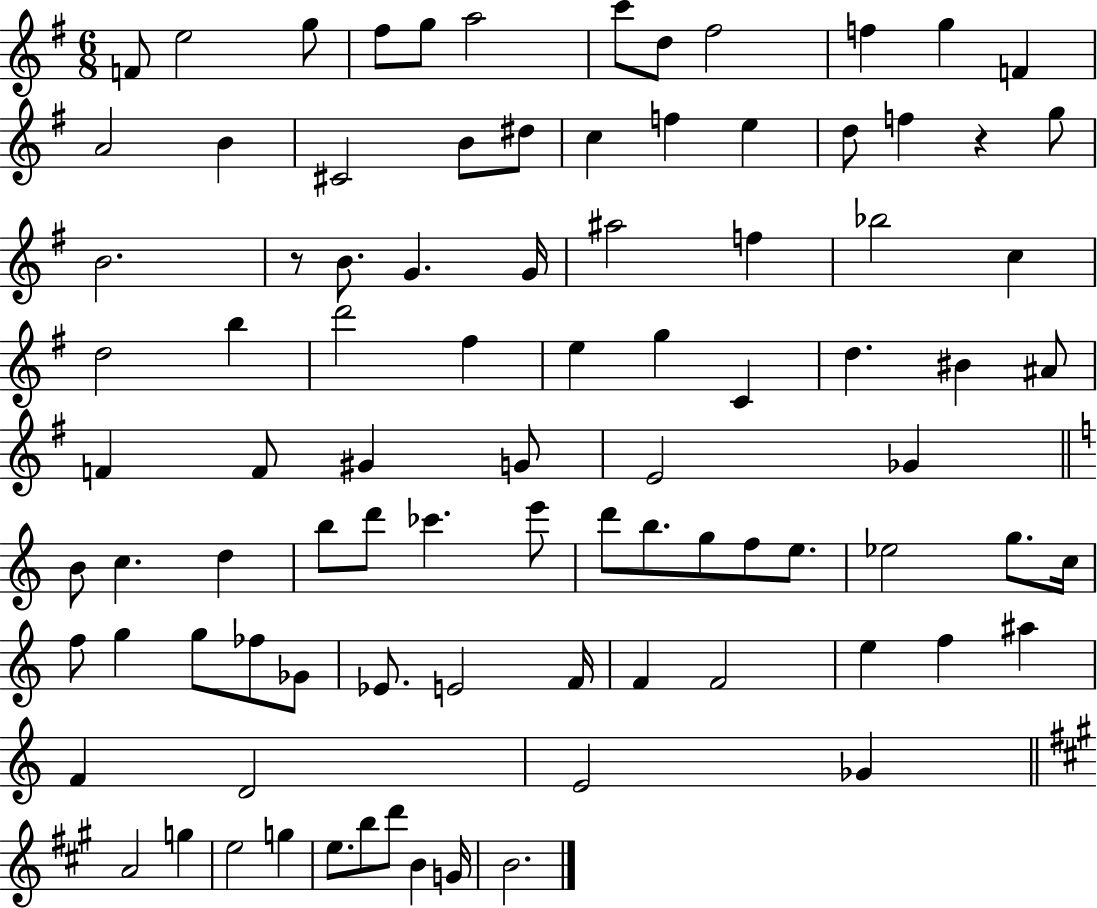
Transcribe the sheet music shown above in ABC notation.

X:1
T:
M:6/8
L:1/8
K:G
=F e4 g | f g a4 | c' d f4 | =f2 g2 =F2 |
A4 B2 | ^C4 B ^d | c2 =f2 e2 | d =f2 z2 g |
B6 | z B3/2 G3 G/2 | ^a4 =f2 | _b4 c2 |
d4 b2 | d'4 f2 | e2 g2 C2 | d3 ^B2 ^A |
=F2 =F ^G2 =G | E4 _G2 ||
K:C
B c3 d2 | b d' _c'3 e' | d' b3/2 g f e3/2 | _e4 g3/2 c/2 |
f g2 g _f _G | _E3/2 =E4 F/2 | F2 F4 | e2 f2 ^a2 |
F2 D4 | E4 _G2 ||
K:A
A4 =g2 | e4 =g2 | e3/2 b d' B2 =G/2 | B6 |]